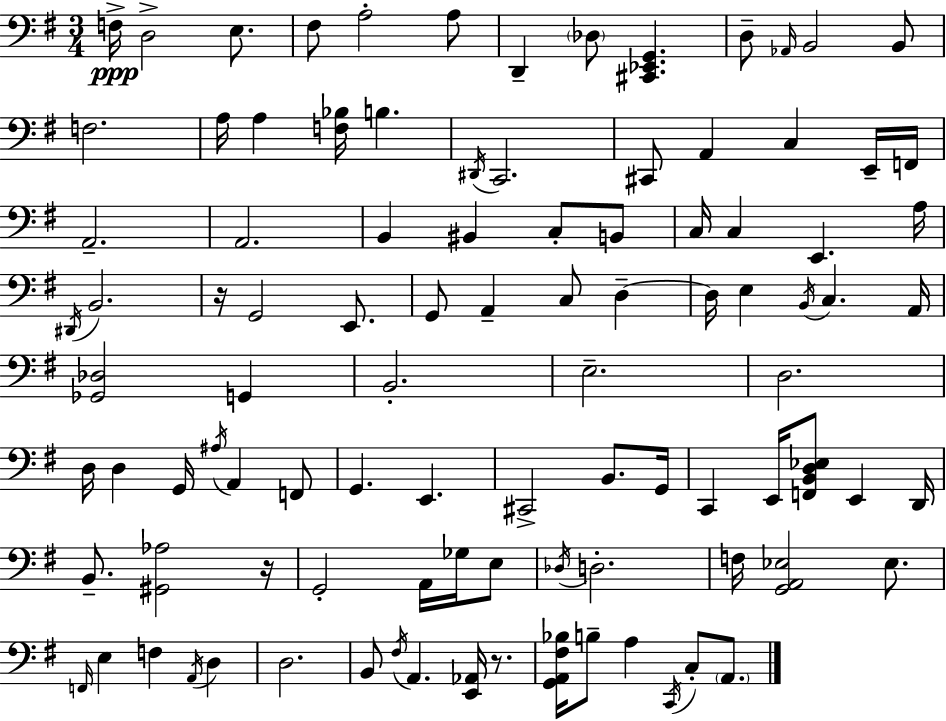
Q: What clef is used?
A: bass